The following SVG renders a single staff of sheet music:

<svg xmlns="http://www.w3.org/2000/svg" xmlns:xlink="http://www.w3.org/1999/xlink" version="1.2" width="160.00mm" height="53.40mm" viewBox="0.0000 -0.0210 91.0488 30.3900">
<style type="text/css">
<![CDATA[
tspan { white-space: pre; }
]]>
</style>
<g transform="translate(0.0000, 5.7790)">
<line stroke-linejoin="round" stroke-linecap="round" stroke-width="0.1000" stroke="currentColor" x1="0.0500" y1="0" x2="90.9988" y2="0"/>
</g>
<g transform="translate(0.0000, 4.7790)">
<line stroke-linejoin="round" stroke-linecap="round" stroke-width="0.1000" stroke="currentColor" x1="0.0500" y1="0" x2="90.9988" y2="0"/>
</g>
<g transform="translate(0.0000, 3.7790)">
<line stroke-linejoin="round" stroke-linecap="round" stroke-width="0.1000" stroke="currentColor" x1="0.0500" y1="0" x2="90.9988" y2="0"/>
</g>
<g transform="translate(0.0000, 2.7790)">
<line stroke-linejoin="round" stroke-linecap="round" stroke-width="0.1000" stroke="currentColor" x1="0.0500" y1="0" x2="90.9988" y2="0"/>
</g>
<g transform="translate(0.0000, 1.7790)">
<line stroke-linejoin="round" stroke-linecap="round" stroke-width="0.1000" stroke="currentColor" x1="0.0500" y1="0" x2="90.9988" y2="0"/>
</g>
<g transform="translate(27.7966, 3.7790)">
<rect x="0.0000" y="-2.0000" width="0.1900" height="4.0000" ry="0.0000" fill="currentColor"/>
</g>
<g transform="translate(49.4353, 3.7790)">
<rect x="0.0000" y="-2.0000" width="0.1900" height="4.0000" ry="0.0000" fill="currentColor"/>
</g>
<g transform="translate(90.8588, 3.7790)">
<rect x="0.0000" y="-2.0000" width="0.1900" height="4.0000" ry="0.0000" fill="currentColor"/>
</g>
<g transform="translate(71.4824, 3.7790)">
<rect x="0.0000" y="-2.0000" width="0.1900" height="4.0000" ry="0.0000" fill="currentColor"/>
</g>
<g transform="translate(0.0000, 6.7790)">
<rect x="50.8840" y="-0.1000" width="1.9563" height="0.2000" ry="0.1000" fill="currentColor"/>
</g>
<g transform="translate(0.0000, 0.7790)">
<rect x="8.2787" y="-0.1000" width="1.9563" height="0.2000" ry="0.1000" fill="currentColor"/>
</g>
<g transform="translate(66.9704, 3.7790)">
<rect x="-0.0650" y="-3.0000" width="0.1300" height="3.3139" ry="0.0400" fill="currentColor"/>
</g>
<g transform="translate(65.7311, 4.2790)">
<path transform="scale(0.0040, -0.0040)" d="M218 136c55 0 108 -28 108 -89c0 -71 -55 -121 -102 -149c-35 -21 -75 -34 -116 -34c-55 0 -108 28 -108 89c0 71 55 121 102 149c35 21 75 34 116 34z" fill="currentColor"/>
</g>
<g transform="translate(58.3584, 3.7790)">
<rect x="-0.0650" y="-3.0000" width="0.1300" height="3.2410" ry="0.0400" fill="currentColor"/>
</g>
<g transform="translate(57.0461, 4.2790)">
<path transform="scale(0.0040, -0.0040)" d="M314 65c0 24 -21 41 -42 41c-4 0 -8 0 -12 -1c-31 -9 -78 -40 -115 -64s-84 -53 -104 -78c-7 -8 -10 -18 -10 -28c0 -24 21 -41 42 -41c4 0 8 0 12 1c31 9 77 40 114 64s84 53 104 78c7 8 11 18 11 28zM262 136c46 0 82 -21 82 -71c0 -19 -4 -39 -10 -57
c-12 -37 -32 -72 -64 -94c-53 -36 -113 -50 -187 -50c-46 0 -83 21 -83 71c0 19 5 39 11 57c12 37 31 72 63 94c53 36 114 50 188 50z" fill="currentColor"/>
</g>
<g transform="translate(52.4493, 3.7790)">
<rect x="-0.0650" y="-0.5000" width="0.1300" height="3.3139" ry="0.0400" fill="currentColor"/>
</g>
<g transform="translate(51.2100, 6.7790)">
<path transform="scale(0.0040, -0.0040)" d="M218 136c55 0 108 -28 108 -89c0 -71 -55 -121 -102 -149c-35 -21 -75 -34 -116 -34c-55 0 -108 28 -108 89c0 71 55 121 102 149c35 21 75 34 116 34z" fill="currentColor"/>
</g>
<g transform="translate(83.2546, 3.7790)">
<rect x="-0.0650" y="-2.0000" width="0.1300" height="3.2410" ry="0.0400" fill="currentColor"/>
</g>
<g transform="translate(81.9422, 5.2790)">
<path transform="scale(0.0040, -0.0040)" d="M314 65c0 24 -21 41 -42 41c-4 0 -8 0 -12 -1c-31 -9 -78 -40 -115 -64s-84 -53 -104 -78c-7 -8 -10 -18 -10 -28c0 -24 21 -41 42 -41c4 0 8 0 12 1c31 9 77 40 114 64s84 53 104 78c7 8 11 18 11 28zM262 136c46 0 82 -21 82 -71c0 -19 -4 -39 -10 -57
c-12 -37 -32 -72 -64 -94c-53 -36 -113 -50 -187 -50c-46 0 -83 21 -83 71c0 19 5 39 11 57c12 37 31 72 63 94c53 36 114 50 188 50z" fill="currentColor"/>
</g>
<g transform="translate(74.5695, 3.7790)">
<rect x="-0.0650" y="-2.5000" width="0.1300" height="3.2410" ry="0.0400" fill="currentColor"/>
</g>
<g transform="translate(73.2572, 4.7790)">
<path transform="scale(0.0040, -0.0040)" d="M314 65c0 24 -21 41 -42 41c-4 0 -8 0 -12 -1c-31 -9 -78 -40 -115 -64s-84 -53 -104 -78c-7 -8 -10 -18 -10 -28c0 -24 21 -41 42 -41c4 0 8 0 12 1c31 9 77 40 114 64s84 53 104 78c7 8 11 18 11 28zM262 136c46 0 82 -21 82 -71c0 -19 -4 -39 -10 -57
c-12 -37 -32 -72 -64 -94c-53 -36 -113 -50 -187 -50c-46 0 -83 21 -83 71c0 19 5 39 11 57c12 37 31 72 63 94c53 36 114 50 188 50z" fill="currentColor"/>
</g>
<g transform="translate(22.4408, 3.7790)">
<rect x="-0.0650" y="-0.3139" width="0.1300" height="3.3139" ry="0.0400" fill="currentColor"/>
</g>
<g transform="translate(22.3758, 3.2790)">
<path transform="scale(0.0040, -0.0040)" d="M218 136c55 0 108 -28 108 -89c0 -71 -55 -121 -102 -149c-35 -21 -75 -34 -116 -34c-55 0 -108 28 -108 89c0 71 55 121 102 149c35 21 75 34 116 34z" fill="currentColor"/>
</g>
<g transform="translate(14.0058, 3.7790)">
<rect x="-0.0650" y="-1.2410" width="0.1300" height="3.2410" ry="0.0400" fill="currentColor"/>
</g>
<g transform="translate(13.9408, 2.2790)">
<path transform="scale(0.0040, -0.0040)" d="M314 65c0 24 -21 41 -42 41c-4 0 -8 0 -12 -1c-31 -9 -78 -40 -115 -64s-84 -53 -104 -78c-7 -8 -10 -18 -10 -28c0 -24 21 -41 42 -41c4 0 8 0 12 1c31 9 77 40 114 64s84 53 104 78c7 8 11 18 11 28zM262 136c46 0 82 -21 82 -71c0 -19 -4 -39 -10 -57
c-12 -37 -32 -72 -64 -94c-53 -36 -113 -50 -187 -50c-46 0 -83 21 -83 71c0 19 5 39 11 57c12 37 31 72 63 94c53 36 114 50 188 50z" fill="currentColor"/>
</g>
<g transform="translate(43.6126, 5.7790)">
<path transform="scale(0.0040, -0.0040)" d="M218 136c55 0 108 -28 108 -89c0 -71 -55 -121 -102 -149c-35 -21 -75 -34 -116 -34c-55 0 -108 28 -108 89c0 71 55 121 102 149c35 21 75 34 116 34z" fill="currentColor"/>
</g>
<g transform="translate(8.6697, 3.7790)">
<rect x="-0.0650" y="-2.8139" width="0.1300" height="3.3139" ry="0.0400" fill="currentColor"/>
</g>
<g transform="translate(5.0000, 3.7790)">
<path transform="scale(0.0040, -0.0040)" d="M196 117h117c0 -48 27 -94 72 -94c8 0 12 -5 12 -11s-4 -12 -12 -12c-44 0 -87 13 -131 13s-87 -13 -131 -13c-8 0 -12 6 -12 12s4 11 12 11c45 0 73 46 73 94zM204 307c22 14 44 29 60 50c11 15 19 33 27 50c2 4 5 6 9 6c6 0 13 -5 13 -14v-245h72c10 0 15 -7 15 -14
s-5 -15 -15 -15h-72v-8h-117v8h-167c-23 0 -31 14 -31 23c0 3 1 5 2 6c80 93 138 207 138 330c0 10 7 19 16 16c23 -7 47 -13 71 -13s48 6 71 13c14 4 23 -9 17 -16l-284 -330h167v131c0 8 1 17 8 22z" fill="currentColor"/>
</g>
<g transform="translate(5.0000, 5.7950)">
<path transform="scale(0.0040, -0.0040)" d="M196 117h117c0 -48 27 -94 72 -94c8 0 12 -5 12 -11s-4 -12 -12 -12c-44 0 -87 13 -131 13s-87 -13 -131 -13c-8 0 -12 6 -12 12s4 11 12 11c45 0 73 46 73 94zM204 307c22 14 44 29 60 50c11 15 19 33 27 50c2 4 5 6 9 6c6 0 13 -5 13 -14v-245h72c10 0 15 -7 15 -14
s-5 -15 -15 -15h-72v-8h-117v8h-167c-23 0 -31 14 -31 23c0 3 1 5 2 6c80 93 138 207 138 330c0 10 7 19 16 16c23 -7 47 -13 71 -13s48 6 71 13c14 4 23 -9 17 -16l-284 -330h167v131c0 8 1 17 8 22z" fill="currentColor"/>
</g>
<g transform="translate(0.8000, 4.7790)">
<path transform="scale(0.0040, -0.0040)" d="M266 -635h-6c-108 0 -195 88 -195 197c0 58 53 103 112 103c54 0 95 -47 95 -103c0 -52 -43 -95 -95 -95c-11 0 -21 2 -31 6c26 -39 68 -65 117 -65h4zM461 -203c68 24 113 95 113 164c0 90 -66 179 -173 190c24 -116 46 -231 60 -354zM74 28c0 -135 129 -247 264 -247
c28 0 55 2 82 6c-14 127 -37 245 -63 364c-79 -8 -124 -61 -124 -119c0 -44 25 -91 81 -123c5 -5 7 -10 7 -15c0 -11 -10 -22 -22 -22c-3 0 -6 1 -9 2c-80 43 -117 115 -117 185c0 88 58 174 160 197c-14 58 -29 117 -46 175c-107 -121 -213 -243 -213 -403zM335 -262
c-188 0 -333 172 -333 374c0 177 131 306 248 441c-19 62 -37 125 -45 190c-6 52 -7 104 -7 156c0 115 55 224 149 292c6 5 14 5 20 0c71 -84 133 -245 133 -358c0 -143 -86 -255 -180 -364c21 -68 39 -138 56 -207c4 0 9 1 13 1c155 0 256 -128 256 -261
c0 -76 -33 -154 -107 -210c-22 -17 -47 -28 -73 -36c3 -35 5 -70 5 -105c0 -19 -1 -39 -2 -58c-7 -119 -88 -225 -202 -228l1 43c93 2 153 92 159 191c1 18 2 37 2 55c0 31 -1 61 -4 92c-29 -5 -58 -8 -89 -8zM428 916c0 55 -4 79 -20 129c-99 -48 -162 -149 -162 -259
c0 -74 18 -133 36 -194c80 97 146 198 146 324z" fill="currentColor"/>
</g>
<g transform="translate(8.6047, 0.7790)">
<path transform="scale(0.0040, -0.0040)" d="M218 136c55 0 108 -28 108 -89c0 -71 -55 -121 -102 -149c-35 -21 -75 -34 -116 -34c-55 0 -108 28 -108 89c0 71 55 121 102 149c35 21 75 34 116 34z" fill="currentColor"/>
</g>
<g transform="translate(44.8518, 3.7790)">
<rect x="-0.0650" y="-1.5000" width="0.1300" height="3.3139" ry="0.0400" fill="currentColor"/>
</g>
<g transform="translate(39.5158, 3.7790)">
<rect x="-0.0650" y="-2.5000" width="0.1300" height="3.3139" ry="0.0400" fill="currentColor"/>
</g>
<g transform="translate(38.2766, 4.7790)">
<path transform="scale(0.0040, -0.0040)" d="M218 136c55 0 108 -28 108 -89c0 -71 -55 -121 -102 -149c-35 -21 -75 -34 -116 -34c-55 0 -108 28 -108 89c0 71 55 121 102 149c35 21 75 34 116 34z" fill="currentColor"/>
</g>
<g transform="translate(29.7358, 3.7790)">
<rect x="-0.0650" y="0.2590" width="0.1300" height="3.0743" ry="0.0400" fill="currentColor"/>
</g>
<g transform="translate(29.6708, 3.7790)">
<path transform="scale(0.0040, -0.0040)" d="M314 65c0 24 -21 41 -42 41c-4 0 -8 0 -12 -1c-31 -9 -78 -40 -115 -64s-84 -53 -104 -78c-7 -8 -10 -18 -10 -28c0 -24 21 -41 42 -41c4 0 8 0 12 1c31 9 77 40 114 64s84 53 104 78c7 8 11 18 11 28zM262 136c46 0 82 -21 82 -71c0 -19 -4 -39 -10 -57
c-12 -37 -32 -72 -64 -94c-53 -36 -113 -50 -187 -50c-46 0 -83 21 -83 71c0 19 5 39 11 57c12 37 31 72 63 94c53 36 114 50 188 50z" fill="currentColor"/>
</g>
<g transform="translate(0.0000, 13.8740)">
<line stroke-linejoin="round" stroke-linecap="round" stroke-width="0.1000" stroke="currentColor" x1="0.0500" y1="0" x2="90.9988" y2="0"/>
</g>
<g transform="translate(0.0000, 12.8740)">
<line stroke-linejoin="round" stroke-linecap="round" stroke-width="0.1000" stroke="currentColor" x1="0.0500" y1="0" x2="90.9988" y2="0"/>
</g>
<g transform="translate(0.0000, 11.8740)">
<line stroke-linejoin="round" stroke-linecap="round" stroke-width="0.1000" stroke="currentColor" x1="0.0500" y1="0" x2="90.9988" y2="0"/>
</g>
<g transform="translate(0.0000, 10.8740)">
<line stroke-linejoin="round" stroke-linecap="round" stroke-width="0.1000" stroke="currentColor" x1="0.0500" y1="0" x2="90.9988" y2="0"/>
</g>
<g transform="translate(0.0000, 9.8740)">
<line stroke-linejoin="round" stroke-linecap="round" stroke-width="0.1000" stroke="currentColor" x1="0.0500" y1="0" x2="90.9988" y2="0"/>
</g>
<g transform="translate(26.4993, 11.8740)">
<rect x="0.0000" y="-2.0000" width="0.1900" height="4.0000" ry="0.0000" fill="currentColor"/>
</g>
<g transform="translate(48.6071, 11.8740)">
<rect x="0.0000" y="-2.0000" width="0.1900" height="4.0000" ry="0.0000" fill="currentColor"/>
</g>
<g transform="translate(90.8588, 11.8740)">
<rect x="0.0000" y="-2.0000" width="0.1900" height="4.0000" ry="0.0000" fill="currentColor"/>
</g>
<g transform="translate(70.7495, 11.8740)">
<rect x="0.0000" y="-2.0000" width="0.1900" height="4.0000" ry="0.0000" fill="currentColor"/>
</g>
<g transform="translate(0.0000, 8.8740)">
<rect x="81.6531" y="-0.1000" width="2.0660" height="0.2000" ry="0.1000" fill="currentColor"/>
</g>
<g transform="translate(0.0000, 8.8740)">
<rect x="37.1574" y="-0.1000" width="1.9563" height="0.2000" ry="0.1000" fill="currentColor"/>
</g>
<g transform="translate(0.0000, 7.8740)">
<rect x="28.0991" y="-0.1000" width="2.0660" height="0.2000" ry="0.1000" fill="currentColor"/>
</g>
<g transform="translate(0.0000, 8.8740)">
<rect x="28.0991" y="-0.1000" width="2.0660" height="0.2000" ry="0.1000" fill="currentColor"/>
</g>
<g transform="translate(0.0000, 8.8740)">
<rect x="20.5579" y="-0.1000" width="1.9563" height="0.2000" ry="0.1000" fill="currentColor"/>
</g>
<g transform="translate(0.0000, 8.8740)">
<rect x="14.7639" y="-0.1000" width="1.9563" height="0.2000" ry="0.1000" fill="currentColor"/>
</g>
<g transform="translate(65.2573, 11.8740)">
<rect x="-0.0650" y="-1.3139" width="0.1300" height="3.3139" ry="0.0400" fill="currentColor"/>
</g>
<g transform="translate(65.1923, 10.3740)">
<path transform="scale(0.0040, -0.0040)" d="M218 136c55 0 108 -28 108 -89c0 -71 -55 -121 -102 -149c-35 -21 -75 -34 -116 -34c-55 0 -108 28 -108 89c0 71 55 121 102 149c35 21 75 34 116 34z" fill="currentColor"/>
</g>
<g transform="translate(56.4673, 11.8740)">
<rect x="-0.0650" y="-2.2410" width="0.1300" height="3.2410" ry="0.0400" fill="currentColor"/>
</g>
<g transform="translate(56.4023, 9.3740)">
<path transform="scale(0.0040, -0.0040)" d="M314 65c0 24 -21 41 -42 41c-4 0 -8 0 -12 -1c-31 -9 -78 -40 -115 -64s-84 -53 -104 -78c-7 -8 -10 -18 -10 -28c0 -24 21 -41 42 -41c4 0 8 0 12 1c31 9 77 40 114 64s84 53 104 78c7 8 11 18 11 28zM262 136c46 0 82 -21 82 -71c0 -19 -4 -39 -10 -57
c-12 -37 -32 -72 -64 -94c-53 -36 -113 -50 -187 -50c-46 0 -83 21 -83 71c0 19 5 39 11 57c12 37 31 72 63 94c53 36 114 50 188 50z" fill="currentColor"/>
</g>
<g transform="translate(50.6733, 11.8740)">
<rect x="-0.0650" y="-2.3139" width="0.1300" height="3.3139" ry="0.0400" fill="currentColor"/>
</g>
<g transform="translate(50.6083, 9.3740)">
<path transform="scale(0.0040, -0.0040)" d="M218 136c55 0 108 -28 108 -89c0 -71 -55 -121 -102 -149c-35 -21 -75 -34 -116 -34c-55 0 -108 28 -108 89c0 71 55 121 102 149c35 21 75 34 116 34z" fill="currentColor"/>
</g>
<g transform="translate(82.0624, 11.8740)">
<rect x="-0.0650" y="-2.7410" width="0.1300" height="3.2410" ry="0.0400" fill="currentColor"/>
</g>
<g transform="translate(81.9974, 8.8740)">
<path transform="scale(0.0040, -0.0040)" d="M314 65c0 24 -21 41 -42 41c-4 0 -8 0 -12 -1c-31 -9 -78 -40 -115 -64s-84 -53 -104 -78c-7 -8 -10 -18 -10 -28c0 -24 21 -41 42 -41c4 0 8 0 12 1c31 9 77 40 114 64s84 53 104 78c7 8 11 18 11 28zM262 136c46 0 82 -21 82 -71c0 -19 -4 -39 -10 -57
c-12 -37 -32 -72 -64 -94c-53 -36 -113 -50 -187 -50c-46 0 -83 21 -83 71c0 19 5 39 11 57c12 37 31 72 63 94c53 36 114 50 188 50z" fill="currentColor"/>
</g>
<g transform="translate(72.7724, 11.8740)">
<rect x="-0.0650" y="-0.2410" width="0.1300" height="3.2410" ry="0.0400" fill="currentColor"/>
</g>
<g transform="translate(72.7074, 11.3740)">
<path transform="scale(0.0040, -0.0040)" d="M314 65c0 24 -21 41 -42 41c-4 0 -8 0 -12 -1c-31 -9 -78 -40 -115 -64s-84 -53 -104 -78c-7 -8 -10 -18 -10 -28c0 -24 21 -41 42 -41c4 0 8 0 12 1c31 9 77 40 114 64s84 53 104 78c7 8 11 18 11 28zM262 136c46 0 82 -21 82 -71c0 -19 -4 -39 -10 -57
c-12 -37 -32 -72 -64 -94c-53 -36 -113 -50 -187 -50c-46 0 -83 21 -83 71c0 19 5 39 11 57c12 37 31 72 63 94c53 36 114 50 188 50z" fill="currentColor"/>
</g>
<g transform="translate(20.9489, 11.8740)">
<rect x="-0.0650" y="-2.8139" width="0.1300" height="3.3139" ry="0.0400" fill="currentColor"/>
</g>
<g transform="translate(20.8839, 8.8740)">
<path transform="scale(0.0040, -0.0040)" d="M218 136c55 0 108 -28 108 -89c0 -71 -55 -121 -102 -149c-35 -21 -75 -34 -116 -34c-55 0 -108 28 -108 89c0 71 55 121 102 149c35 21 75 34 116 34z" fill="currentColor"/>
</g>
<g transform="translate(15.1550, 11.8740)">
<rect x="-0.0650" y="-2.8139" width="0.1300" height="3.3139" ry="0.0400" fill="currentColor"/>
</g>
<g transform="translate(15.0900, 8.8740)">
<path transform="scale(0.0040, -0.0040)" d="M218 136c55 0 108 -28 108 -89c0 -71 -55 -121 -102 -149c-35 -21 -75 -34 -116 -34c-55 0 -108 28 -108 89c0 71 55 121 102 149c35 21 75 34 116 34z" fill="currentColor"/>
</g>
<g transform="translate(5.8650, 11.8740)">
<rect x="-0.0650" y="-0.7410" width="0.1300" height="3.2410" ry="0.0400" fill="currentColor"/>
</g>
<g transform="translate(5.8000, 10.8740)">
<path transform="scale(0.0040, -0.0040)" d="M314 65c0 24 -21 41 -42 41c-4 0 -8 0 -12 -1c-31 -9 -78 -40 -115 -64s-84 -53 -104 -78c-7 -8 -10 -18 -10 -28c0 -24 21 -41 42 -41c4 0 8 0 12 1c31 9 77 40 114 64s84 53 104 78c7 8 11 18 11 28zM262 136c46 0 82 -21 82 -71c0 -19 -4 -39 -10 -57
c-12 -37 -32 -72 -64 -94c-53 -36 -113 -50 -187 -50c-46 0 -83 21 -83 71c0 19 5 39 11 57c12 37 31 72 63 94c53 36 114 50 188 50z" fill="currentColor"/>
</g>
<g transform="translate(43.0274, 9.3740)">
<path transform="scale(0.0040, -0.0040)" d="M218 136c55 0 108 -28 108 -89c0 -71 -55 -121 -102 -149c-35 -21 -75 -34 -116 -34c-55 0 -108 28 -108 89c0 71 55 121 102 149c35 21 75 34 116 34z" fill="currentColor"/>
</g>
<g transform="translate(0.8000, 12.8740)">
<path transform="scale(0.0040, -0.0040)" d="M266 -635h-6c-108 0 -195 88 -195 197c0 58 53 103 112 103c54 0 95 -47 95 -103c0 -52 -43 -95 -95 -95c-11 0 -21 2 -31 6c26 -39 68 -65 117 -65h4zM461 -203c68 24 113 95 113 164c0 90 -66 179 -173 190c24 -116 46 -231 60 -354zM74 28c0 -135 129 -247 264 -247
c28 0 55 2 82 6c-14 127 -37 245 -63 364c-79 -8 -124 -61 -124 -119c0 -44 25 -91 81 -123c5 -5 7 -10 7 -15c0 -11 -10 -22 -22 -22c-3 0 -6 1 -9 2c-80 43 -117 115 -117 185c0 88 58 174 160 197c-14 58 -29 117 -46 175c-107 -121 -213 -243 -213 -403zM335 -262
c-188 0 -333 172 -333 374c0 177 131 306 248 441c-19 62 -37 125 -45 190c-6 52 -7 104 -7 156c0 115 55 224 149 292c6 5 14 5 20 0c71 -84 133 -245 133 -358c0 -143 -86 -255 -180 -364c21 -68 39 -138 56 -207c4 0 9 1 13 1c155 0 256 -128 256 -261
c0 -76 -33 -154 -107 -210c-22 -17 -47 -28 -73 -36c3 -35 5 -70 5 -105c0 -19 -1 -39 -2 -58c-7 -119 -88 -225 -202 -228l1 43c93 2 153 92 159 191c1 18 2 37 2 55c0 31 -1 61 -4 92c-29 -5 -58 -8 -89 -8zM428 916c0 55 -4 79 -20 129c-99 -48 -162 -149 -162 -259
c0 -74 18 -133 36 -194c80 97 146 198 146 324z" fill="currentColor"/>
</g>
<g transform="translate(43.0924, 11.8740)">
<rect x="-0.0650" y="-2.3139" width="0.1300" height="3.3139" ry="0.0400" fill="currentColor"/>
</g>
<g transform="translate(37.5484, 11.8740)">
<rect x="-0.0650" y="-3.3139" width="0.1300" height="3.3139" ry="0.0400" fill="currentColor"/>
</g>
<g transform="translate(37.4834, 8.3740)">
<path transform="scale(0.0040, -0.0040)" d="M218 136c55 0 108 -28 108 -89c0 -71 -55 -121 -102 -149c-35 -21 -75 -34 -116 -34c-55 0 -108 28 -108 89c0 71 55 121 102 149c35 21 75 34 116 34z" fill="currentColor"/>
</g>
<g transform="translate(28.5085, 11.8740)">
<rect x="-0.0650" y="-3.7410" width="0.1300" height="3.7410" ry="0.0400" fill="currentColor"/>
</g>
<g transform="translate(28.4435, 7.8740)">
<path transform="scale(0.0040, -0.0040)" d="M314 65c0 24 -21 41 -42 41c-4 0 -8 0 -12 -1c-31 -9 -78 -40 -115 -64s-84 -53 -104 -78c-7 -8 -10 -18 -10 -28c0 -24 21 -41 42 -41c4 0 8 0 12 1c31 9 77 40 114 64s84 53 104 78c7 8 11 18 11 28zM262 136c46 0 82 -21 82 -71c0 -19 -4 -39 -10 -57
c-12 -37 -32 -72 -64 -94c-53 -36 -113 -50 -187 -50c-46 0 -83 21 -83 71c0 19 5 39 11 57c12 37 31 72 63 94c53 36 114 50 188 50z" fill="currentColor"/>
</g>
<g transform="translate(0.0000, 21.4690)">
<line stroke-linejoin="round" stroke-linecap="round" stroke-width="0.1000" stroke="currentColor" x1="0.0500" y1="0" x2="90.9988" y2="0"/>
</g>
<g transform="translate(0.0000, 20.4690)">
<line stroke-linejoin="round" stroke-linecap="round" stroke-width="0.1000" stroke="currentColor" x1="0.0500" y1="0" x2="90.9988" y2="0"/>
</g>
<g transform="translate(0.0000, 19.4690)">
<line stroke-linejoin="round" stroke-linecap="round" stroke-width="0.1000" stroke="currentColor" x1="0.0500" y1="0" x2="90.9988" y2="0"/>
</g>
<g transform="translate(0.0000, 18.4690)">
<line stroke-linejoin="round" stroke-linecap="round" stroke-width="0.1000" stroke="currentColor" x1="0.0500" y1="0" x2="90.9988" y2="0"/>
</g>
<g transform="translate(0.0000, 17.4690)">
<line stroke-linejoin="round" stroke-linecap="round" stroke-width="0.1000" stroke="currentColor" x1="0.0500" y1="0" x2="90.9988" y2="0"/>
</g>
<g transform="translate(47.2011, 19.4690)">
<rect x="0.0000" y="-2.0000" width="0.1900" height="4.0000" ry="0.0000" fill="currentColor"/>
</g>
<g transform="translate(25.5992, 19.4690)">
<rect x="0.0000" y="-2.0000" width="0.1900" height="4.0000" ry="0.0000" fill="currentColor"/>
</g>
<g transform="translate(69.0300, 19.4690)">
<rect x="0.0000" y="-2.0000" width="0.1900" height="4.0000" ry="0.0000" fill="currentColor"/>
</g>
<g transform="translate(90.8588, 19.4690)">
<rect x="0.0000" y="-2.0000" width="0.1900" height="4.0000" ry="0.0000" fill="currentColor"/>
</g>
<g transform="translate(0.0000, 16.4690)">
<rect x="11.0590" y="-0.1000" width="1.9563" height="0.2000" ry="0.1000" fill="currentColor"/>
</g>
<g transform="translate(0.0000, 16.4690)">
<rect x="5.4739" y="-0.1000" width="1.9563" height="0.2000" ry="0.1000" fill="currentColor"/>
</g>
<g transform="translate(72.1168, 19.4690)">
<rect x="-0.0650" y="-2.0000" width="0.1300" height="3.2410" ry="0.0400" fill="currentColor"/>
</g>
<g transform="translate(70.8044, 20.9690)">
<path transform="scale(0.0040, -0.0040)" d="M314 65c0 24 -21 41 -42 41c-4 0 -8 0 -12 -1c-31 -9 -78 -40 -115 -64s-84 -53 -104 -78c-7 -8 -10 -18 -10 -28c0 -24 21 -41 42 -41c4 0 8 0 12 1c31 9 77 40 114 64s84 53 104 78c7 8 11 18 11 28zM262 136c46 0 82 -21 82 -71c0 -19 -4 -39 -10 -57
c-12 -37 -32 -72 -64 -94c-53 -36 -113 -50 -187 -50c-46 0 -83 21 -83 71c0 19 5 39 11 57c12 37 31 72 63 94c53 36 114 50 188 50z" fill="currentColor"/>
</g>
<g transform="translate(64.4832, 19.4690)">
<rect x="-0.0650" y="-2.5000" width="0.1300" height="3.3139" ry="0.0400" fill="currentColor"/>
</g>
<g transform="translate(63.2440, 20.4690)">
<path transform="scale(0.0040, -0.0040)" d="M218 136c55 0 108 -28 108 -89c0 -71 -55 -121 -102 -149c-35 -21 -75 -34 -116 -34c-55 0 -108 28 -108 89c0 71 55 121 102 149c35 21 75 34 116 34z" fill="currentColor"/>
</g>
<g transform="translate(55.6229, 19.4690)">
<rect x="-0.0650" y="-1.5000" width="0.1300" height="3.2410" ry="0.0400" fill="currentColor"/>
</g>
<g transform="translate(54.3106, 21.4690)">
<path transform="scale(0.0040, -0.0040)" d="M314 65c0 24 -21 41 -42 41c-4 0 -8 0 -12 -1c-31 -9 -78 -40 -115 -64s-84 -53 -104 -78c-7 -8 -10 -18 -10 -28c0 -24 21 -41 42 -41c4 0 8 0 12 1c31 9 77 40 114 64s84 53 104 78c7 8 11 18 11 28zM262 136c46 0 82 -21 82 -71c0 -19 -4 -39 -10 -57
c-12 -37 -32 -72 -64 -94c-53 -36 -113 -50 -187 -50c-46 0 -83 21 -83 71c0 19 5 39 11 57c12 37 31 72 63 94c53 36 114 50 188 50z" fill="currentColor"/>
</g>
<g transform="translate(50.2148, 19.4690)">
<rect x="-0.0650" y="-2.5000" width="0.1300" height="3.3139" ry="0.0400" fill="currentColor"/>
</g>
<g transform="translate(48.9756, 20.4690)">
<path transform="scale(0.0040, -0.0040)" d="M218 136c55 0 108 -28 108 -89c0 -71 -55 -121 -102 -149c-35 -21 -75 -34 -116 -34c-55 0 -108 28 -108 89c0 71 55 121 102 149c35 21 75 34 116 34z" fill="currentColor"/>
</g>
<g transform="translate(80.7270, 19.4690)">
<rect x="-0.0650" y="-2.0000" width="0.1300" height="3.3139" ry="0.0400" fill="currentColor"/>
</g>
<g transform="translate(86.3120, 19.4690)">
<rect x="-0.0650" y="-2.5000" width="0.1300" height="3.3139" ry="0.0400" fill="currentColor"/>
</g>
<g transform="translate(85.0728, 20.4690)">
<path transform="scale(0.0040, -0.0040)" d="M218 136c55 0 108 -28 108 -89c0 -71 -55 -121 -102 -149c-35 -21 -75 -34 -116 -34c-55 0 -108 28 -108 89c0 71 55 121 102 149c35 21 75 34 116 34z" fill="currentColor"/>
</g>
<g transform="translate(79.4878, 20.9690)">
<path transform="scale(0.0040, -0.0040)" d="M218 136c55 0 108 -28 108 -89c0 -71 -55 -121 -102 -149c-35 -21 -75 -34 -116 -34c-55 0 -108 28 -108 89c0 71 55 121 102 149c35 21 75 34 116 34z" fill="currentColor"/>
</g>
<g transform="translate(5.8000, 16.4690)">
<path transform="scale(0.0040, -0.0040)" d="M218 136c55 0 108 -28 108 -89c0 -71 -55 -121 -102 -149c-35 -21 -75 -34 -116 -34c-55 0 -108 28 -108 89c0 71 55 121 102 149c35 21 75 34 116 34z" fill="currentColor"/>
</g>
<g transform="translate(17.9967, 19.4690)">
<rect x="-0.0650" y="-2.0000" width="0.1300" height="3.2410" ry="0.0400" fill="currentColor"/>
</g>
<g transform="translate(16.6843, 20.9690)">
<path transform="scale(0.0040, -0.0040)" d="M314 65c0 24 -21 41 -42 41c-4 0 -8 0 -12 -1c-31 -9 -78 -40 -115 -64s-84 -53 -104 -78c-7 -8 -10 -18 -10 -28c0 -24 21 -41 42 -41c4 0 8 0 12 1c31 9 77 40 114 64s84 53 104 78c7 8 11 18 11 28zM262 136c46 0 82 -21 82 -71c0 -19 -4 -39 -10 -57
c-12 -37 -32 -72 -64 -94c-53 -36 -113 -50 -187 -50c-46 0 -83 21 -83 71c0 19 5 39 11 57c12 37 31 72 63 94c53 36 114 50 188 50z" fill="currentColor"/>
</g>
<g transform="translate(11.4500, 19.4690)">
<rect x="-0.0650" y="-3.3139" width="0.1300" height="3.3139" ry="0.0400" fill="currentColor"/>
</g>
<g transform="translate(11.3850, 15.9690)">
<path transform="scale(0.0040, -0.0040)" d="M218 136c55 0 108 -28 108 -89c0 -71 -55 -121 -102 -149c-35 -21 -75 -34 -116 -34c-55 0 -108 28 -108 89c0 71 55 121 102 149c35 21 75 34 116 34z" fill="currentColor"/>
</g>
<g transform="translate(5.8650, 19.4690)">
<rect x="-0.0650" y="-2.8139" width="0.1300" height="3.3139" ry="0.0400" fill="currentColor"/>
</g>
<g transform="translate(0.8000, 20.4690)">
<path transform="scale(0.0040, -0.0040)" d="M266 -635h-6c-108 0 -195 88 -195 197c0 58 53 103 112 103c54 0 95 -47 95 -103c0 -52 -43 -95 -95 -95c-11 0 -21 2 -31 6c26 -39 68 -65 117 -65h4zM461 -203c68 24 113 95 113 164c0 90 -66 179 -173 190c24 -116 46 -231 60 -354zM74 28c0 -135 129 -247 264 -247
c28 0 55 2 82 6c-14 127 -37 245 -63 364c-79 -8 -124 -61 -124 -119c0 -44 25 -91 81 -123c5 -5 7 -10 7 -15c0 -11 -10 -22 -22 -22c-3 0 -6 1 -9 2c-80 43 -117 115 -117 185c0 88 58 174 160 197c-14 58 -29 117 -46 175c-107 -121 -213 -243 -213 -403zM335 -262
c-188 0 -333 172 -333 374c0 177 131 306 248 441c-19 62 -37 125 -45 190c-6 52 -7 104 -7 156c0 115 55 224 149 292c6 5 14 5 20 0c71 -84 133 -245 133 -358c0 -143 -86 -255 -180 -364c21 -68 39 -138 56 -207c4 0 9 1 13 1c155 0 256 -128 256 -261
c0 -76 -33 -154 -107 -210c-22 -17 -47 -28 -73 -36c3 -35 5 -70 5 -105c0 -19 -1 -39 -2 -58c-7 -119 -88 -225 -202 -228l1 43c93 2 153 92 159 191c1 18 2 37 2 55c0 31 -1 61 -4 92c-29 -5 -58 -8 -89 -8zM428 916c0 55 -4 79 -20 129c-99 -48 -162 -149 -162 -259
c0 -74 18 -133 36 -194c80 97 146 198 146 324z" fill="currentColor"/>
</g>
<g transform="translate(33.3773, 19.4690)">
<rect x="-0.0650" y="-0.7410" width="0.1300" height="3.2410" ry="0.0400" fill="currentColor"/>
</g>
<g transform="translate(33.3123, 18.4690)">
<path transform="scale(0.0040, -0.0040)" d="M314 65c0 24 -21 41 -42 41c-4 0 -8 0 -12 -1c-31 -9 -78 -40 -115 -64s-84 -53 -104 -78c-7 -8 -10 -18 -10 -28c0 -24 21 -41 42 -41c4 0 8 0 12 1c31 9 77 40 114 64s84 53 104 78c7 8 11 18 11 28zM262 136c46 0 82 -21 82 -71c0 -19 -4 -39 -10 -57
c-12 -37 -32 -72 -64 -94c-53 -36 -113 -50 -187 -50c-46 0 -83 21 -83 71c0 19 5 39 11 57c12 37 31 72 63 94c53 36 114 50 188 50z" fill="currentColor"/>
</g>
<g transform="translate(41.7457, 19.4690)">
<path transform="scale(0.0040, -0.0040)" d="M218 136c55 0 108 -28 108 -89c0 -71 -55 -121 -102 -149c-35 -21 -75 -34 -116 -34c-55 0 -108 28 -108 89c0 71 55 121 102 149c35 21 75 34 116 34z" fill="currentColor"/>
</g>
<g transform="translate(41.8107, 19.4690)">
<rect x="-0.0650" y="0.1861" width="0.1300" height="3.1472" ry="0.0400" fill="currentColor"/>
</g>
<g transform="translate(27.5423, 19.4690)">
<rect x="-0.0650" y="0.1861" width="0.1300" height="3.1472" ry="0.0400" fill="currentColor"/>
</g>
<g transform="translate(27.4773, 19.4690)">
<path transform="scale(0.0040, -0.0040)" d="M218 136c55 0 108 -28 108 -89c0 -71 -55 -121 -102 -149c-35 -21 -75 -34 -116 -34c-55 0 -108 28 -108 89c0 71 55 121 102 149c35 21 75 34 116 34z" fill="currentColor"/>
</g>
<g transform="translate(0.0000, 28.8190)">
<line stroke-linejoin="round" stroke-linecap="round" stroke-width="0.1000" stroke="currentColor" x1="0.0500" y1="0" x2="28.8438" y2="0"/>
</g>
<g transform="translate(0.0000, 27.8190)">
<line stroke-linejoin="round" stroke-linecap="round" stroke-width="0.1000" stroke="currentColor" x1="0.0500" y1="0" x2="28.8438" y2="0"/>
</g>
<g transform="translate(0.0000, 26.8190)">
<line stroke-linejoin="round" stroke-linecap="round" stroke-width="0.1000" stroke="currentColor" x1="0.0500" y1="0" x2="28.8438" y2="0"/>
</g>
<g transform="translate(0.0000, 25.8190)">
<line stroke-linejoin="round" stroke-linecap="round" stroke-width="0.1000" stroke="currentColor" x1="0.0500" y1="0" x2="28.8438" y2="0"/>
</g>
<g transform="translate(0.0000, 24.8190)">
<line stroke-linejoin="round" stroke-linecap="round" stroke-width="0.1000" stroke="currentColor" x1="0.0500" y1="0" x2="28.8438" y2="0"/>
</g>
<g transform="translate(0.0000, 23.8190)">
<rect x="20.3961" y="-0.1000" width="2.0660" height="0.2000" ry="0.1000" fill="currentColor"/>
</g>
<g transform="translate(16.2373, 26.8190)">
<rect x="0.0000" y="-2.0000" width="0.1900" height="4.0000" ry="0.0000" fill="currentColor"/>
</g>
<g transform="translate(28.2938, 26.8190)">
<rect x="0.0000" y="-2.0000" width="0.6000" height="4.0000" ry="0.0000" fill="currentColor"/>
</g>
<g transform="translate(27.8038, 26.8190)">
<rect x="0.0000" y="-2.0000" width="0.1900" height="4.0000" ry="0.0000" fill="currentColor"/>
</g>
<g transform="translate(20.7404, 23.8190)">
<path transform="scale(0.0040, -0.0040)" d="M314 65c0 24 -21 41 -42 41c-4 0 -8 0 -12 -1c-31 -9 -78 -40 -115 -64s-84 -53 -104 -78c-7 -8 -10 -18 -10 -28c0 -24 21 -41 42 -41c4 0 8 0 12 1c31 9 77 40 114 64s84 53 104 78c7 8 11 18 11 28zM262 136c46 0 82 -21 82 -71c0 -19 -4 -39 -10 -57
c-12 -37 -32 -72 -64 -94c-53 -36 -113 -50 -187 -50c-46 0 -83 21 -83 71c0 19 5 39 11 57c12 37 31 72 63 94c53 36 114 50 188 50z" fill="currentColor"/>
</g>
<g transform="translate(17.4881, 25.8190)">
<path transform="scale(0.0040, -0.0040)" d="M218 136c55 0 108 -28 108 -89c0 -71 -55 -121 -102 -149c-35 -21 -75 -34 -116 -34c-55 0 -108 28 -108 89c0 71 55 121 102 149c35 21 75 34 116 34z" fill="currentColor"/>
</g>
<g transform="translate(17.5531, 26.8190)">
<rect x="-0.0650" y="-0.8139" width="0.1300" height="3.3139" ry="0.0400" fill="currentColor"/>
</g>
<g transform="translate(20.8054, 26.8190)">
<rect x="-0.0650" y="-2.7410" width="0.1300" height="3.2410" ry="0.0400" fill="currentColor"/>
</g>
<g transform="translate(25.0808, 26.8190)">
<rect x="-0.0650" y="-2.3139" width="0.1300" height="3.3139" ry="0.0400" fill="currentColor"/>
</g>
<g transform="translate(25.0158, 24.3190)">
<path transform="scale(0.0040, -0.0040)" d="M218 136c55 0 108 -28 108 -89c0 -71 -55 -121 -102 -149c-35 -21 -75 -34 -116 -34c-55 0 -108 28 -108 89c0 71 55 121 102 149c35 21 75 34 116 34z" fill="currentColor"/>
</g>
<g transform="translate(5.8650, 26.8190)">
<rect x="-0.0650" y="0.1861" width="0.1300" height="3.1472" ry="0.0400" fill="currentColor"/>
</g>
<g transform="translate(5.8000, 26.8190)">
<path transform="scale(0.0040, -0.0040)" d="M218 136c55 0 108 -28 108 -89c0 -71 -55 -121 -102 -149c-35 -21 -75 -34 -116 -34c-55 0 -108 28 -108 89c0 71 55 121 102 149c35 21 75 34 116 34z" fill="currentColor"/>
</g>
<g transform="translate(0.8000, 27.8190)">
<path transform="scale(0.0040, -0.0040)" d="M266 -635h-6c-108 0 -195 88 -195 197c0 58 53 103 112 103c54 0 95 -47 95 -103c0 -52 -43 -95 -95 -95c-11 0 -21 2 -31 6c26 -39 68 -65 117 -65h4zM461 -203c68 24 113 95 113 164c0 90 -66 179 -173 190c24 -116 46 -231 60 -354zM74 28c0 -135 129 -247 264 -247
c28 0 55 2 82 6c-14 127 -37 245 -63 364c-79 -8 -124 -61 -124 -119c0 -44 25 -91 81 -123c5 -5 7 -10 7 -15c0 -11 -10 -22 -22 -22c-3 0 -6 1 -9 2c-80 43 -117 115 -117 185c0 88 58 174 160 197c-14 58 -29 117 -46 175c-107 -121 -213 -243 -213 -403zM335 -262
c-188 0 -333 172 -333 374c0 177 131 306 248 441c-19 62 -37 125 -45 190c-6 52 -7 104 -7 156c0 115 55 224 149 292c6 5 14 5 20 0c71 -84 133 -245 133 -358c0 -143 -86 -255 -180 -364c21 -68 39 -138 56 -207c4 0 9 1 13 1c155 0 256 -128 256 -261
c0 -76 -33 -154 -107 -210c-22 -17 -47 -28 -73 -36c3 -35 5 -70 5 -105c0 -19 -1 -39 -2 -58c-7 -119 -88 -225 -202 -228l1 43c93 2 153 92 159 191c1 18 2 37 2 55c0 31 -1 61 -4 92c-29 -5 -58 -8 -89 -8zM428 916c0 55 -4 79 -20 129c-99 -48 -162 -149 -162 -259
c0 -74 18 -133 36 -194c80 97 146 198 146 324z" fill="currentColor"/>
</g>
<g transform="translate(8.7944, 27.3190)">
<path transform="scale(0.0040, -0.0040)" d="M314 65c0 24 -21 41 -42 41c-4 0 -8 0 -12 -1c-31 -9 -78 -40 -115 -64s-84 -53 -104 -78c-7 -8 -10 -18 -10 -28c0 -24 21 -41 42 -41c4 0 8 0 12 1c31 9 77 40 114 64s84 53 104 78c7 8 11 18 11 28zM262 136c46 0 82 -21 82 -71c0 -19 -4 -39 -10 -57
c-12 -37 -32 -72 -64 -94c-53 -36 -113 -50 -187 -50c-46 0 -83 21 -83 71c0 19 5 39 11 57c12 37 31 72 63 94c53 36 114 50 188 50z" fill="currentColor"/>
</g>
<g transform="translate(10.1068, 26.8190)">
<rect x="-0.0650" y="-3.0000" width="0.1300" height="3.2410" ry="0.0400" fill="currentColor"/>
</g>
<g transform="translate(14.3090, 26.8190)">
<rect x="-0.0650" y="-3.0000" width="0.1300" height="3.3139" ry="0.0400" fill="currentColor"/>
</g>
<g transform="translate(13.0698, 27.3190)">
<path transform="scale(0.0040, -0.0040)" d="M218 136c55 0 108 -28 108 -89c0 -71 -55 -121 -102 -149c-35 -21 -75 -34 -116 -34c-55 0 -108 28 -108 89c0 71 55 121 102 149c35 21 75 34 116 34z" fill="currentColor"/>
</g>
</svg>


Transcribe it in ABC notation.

X:1
T:
M:4/4
L:1/8
K:C
a2 e4 c2 | B4 G2 E2 | C2 A4 A2 | G4 F4 |
d4 a2 a2 | c'4 b2 g2 | g2 g4 e2 | c4 a4 |
a2 b2 F4 | B2 d4 B2 | G2 E4 G2 | F4 F2 G2 |
B2 A4 A2 | d2 a4 g2 |]